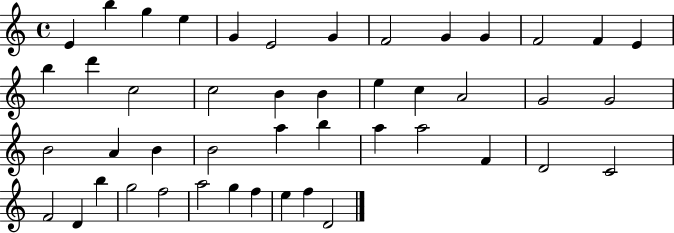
{
  \clef treble
  \time 4/4
  \defaultTimeSignature
  \key c \major
  e'4 b''4 g''4 e''4 | g'4 e'2 g'4 | f'2 g'4 g'4 | f'2 f'4 e'4 | \break b''4 d'''4 c''2 | c''2 b'4 b'4 | e''4 c''4 a'2 | g'2 g'2 | \break b'2 a'4 b'4 | b'2 a''4 b''4 | a''4 a''2 f'4 | d'2 c'2 | \break f'2 d'4 b''4 | g''2 f''2 | a''2 g''4 f''4 | e''4 f''4 d'2 | \break \bar "|."
}